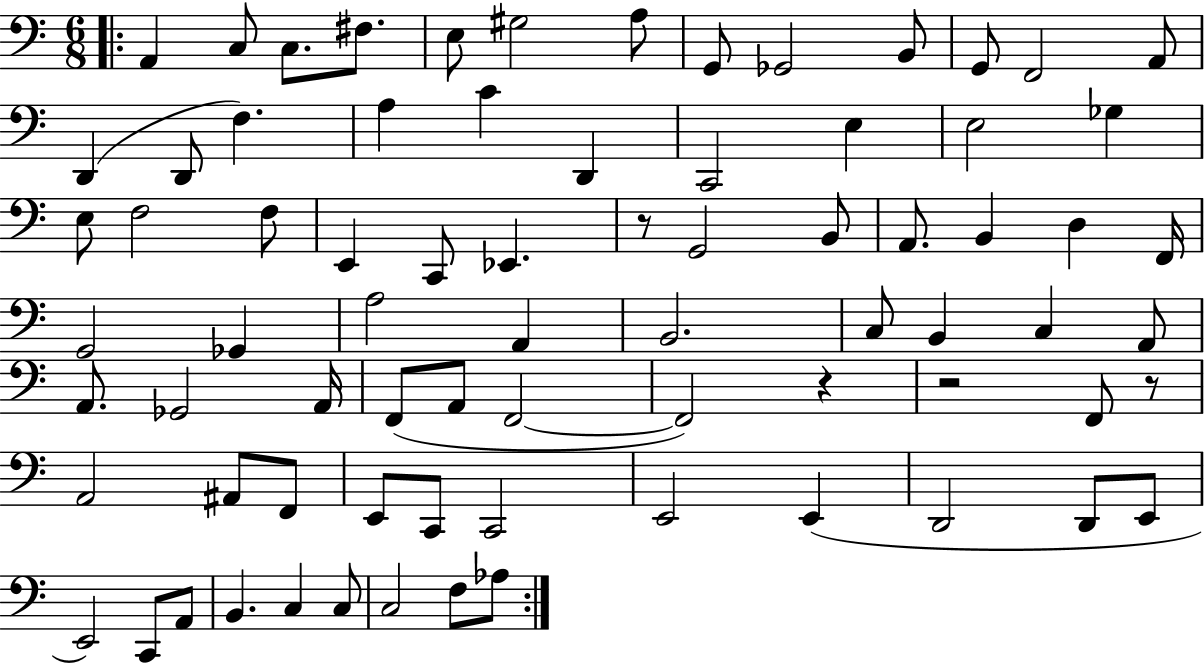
{
  \clef bass
  \numericTimeSignature
  \time 6/8
  \key c \major
  \repeat volta 2 { \bar ".|:" a,4 c8 c8. fis8. | e8 gis2 a8 | g,8 ges,2 b,8 | g,8 f,2 a,8 | \break d,4( d,8 f4.) | a4 c'4 d,4 | c,2 e4 | e2 ges4 | \break e8 f2 f8 | e,4 c,8 ees,4. | r8 g,2 b,8 | a,8. b,4 d4 f,16 | \break g,2 ges,4 | a2 a,4 | b,2. | c8 b,4 c4 a,8 | \break a,8. ges,2 a,16 | f,8( a,8 f,2~ | f,2) r4 | r2 f,8 r8 | \break a,2 ais,8 f,8 | e,8 c,8 c,2 | e,2 e,4( | d,2 d,8 e,8 | \break e,2) c,8 a,8 | b,4. c4 c8 | c2 f8 aes8 | }
}